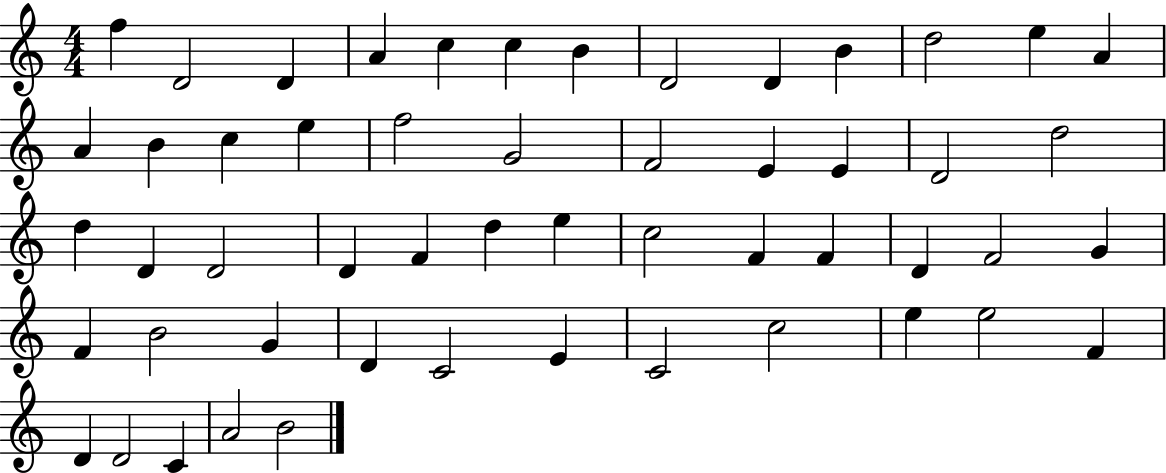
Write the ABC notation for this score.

X:1
T:
M:4/4
L:1/8
K:C
f2 D4 D2 | A2 c2 c2 B2 | D4 D2 B2 | d4 e2 A2 |
A2 B2 c2 e2 | f4 G4 | F4 E2 E2 | D4 d4 |
d2 D2 D4 | D2 F2 d2 e2 | c4 F2 F2 | D2 F4 G2 |
F2 B4 G2 | D2 C4 E2 | C4 c4 | e2 e4 F2 |
D2 D4 C2 | A4 B4 |]